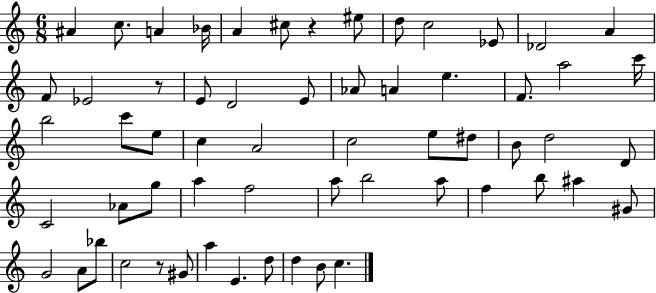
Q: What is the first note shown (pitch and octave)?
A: A#4